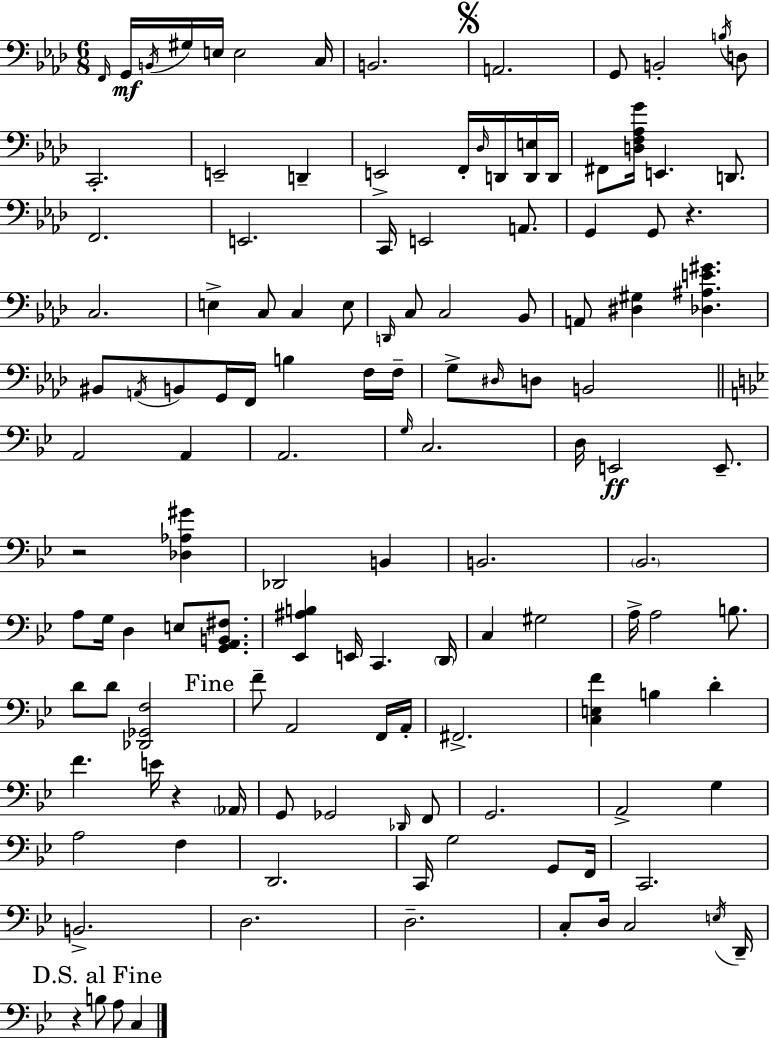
X:1
T:
M:6/8
L:1/8
K:Fm clef=bass
{F,,/2} !mf!G,,/2 {/=B,,/2} ^G,/2 =E,/2 =E,4 C,/2 | =B,,6 !segno!| =A,,6 | G,, .=B,,4 {/=B,/2} =D, |
.C,,6 | !tenuto!=E,,4 !tenuto!=D,,2 | !accent!=E,,4 .F,,/2 {D,/2} =D,,/2 [=D,,=E,]/2 =D,,/2 | ^F,, [=D,=F,A,G]/2 =E,,3 =D,,3/2 |
F,,6 | =E,,6 | C,,/2 =E,,4 =A,,3/2 | G,,2 G,, z3 |
C,6 | !accent!=E,2 C, C,2 =E, | {=D,,/2} C, C,4 B,, | =A,, [^D,^G,]2 [_D,^A,=E^G]3 |
^B,, {/=A,,/2} =B,, G,,/2 F,,/2 =B,2 F,/2 !tenuto!F,/2 | !accent!G, {^D,/2} =D, =B,,4 ||
K:Bb clef=bass
A,,4 A,,2 | A,,6 | {G,/2} C,6 | D,/2 !ff!=E,,4 !tenuto!=E,,3/2 |
z4 [_D,_A,^G]2 | _D,,4 =B,,2 | =B,,6 | B,,6 |
A, G,/2 D,2 =E, [G,,A,,=B,,^F,]3/2 | [E,,^A,=B,]2 =E,,/2 C,,3 D,,/2 | C,2 ^G,4 | !accent!A,/2 A,4 =B,3/2 |
D D [_D,,_G,,F,]4 "^Fine"| !tenuto!F A,,4 F,,/2 .A,,/2 | !accent!^F,,6 | [C,=E,F]2 =B,2 .D2 |
F3 =E/2 z2 _A,,/2 | G,, _G,,4 {_D,,/2} F,, | G,,6 | !accent!A,,4 G,2 |
A,4 F,2 | D,,6 | C,,/2 G,4 G,, F,,/2 | C,,6 |
!accent!=B,,6 | D,6 | !tenuto!D,6 | .C, D,/2 C,4 {/=E,/2} !tenuto!D,,/2 |
z2 =B, A, C,2 "^D.S. al Fine"|]